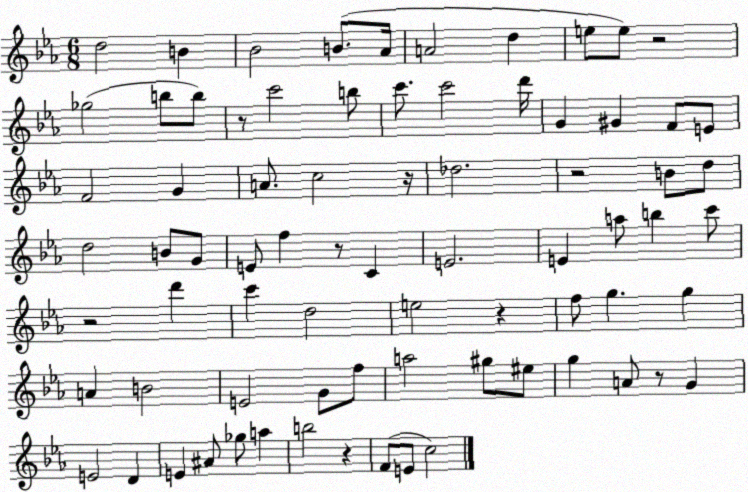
X:1
T:
M:6/8
L:1/8
K:Eb
d4 =B2 | B4 (=B3/2 A/2 | =A4 d2 | =e =e) z4 |
(_g4 =b =b) | z c'4 =b | c'3/2 c'4 d'/2 | G2 ^G2 F =E |
F4 G2 | =A3/2 c4 z/2 | _d6 | z4 =B d |
d4 =B G | =E f2 z C2 | =E6 | =E2 =a =b2 c' |
z4 d'2 | c'2 d4 | =e4 z2 | f g3 g2 |
=A2 =B4 | =E4 G f | =a4 ^g ^e | g2 =A z G2 |
=E4 D2 | =E2 ^A _g =a2 | =b4 z2 | (F =E c4) |]